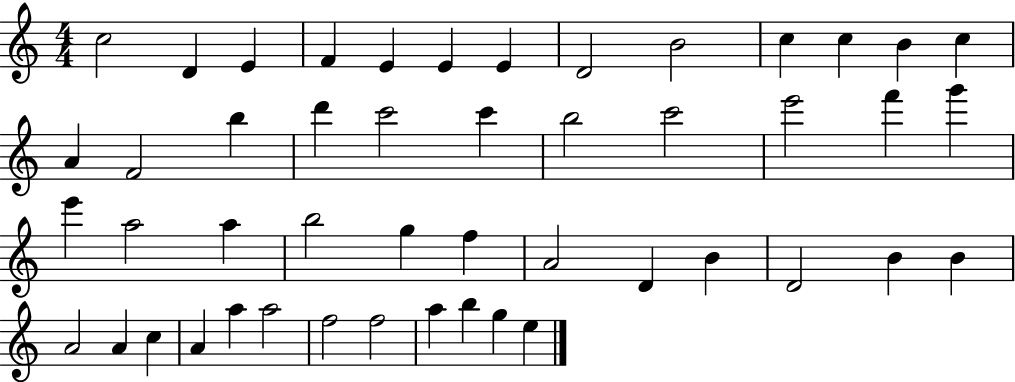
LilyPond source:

{
  \clef treble
  \numericTimeSignature
  \time 4/4
  \key c \major
  c''2 d'4 e'4 | f'4 e'4 e'4 e'4 | d'2 b'2 | c''4 c''4 b'4 c''4 | \break a'4 f'2 b''4 | d'''4 c'''2 c'''4 | b''2 c'''2 | e'''2 f'''4 g'''4 | \break e'''4 a''2 a''4 | b''2 g''4 f''4 | a'2 d'4 b'4 | d'2 b'4 b'4 | \break a'2 a'4 c''4 | a'4 a''4 a''2 | f''2 f''2 | a''4 b''4 g''4 e''4 | \break \bar "|."
}